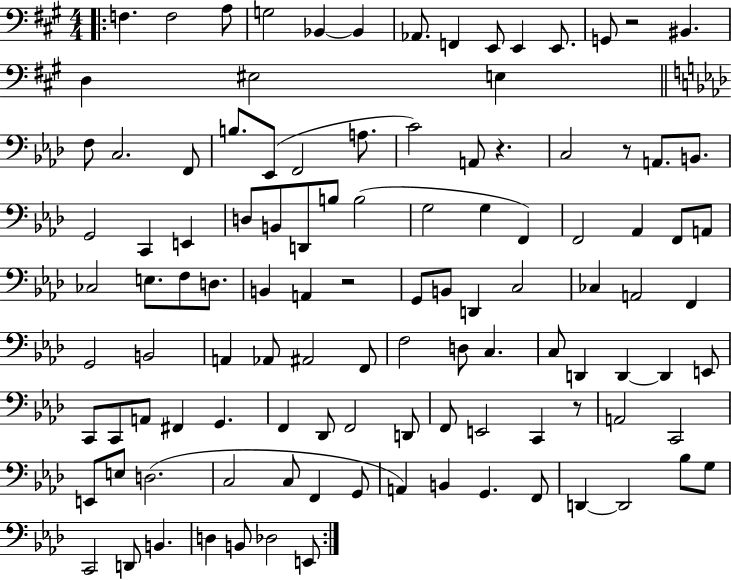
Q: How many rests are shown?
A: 5